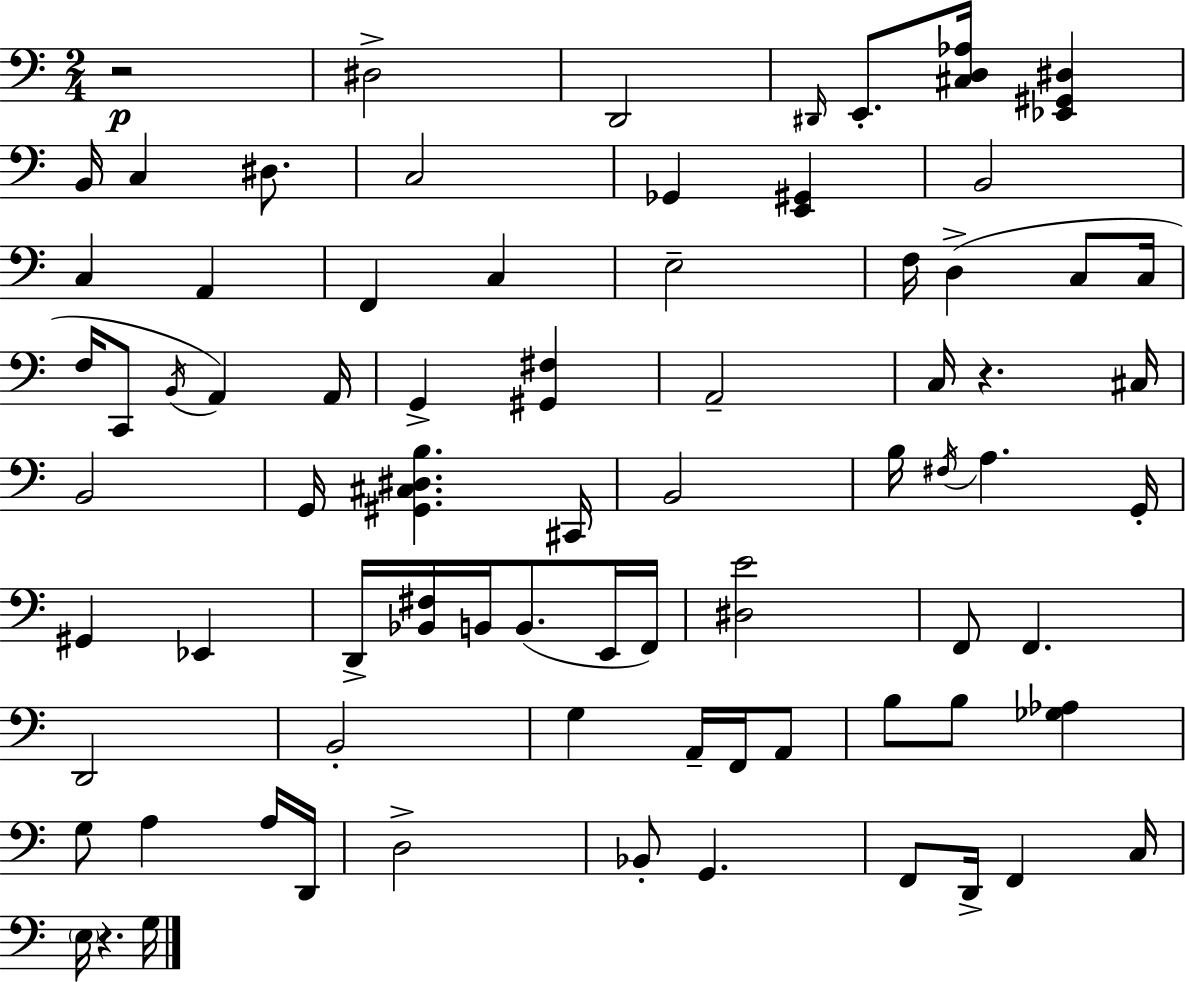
{
  \clef bass
  \numericTimeSignature
  \time 2/4
  \key c \major
  r2\p | dis2-> | d,2 | \grace { dis,16 } e,8.-. <cis d aes>16 <ees, gis, dis>4 | \break b,16 c4 dis8. | c2 | ges,4 <e, gis,>4 | b,2 | \break c4 a,4 | f,4 c4 | e2-- | f16 d4->( c8 c16 | \break f16 c,8 \acciaccatura { b,16 }) a,4 a,16 | g,4-> <gis, fis>4 | a,2-- | c16 r4. cis16 | \break b,2 | g,16 <gis, cis dis b>4. cis,16 | b,2 | b16 \acciaccatura { fis16 } a4. g,16-. | \break gis,4 ees,4 | d,16-> <bes, fis>16 b,16 b,8.( e,16 f,16) | <dis e'>2 | f,8 f,4. | \break d,2 | b,2-. | g4 a,16-- f,16 a,8 | b8 b8 <ges aes>4 | \break g8 a4 a16 d,16 | d2-> | bes,8-. g,4. | f,8 d,16-> f,4 c16 | \break \parenthesize e16 r4. g16 | \bar "|."
}